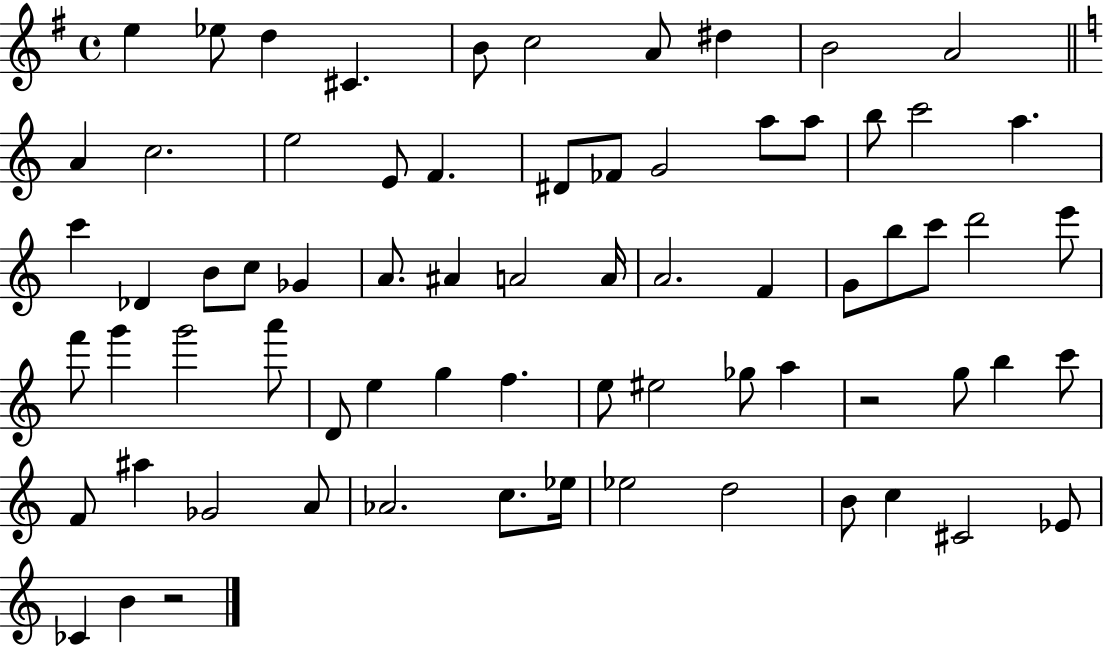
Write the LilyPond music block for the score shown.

{
  \clef treble
  \time 4/4
  \defaultTimeSignature
  \key g \major
  e''4 ees''8 d''4 cis'4. | b'8 c''2 a'8 dis''4 | b'2 a'2 | \bar "||" \break \key c \major a'4 c''2. | e''2 e'8 f'4. | dis'8 fes'8 g'2 a''8 a''8 | b''8 c'''2 a''4. | \break c'''4 des'4 b'8 c''8 ges'4 | a'8. ais'4 a'2 a'16 | a'2. f'4 | g'8 b''8 c'''8 d'''2 e'''8 | \break f'''8 g'''4 g'''2 a'''8 | d'8 e''4 g''4 f''4. | e''8 eis''2 ges''8 a''4 | r2 g''8 b''4 c'''8 | \break f'8 ais''4 ges'2 a'8 | aes'2. c''8. ees''16 | ees''2 d''2 | b'8 c''4 cis'2 ees'8 | \break ces'4 b'4 r2 | \bar "|."
}